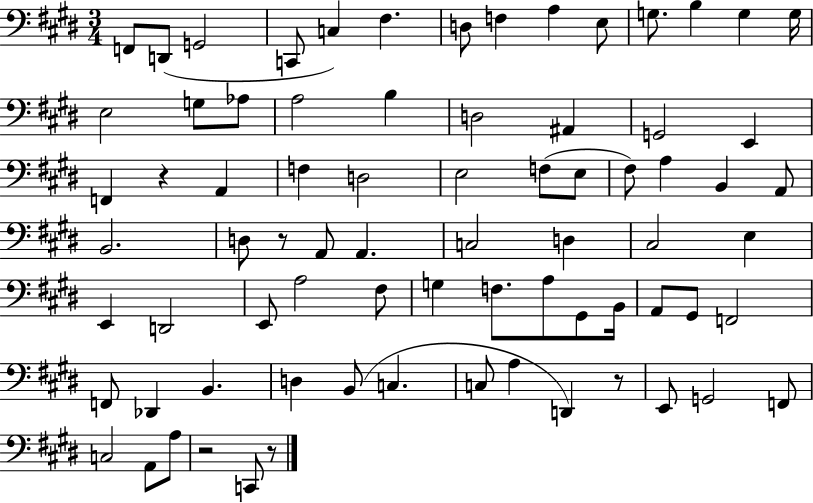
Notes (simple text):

F2/e D2/e G2/h C2/e C3/q F#3/q. D3/e F3/q A3/q E3/e G3/e. B3/q G3/q G3/s E3/h G3/e Ab3/e A3/h B3/q D3/h A#2/q G2/h E2/q F2/q R/q A2/q F3/q D3/h E3/h F3/e E3/e F#3/e A3/q B2/q A2/e B2/h. D3/e R/e A2/e A2/q. C3/h D3/q C#3/h E3/q E2/q D2/h E2/e A3/h F#3/e G3/q F3/e. A3/e G#2/e B2/s A2/e G#2/e F2/h F2/e Db2/q B2/q. D3/q B2/e C3/q. C3/e A3/q D2/q R/e E2/e G2/h F2/e C3/h A2/e A3/e R/h C2/e R/e